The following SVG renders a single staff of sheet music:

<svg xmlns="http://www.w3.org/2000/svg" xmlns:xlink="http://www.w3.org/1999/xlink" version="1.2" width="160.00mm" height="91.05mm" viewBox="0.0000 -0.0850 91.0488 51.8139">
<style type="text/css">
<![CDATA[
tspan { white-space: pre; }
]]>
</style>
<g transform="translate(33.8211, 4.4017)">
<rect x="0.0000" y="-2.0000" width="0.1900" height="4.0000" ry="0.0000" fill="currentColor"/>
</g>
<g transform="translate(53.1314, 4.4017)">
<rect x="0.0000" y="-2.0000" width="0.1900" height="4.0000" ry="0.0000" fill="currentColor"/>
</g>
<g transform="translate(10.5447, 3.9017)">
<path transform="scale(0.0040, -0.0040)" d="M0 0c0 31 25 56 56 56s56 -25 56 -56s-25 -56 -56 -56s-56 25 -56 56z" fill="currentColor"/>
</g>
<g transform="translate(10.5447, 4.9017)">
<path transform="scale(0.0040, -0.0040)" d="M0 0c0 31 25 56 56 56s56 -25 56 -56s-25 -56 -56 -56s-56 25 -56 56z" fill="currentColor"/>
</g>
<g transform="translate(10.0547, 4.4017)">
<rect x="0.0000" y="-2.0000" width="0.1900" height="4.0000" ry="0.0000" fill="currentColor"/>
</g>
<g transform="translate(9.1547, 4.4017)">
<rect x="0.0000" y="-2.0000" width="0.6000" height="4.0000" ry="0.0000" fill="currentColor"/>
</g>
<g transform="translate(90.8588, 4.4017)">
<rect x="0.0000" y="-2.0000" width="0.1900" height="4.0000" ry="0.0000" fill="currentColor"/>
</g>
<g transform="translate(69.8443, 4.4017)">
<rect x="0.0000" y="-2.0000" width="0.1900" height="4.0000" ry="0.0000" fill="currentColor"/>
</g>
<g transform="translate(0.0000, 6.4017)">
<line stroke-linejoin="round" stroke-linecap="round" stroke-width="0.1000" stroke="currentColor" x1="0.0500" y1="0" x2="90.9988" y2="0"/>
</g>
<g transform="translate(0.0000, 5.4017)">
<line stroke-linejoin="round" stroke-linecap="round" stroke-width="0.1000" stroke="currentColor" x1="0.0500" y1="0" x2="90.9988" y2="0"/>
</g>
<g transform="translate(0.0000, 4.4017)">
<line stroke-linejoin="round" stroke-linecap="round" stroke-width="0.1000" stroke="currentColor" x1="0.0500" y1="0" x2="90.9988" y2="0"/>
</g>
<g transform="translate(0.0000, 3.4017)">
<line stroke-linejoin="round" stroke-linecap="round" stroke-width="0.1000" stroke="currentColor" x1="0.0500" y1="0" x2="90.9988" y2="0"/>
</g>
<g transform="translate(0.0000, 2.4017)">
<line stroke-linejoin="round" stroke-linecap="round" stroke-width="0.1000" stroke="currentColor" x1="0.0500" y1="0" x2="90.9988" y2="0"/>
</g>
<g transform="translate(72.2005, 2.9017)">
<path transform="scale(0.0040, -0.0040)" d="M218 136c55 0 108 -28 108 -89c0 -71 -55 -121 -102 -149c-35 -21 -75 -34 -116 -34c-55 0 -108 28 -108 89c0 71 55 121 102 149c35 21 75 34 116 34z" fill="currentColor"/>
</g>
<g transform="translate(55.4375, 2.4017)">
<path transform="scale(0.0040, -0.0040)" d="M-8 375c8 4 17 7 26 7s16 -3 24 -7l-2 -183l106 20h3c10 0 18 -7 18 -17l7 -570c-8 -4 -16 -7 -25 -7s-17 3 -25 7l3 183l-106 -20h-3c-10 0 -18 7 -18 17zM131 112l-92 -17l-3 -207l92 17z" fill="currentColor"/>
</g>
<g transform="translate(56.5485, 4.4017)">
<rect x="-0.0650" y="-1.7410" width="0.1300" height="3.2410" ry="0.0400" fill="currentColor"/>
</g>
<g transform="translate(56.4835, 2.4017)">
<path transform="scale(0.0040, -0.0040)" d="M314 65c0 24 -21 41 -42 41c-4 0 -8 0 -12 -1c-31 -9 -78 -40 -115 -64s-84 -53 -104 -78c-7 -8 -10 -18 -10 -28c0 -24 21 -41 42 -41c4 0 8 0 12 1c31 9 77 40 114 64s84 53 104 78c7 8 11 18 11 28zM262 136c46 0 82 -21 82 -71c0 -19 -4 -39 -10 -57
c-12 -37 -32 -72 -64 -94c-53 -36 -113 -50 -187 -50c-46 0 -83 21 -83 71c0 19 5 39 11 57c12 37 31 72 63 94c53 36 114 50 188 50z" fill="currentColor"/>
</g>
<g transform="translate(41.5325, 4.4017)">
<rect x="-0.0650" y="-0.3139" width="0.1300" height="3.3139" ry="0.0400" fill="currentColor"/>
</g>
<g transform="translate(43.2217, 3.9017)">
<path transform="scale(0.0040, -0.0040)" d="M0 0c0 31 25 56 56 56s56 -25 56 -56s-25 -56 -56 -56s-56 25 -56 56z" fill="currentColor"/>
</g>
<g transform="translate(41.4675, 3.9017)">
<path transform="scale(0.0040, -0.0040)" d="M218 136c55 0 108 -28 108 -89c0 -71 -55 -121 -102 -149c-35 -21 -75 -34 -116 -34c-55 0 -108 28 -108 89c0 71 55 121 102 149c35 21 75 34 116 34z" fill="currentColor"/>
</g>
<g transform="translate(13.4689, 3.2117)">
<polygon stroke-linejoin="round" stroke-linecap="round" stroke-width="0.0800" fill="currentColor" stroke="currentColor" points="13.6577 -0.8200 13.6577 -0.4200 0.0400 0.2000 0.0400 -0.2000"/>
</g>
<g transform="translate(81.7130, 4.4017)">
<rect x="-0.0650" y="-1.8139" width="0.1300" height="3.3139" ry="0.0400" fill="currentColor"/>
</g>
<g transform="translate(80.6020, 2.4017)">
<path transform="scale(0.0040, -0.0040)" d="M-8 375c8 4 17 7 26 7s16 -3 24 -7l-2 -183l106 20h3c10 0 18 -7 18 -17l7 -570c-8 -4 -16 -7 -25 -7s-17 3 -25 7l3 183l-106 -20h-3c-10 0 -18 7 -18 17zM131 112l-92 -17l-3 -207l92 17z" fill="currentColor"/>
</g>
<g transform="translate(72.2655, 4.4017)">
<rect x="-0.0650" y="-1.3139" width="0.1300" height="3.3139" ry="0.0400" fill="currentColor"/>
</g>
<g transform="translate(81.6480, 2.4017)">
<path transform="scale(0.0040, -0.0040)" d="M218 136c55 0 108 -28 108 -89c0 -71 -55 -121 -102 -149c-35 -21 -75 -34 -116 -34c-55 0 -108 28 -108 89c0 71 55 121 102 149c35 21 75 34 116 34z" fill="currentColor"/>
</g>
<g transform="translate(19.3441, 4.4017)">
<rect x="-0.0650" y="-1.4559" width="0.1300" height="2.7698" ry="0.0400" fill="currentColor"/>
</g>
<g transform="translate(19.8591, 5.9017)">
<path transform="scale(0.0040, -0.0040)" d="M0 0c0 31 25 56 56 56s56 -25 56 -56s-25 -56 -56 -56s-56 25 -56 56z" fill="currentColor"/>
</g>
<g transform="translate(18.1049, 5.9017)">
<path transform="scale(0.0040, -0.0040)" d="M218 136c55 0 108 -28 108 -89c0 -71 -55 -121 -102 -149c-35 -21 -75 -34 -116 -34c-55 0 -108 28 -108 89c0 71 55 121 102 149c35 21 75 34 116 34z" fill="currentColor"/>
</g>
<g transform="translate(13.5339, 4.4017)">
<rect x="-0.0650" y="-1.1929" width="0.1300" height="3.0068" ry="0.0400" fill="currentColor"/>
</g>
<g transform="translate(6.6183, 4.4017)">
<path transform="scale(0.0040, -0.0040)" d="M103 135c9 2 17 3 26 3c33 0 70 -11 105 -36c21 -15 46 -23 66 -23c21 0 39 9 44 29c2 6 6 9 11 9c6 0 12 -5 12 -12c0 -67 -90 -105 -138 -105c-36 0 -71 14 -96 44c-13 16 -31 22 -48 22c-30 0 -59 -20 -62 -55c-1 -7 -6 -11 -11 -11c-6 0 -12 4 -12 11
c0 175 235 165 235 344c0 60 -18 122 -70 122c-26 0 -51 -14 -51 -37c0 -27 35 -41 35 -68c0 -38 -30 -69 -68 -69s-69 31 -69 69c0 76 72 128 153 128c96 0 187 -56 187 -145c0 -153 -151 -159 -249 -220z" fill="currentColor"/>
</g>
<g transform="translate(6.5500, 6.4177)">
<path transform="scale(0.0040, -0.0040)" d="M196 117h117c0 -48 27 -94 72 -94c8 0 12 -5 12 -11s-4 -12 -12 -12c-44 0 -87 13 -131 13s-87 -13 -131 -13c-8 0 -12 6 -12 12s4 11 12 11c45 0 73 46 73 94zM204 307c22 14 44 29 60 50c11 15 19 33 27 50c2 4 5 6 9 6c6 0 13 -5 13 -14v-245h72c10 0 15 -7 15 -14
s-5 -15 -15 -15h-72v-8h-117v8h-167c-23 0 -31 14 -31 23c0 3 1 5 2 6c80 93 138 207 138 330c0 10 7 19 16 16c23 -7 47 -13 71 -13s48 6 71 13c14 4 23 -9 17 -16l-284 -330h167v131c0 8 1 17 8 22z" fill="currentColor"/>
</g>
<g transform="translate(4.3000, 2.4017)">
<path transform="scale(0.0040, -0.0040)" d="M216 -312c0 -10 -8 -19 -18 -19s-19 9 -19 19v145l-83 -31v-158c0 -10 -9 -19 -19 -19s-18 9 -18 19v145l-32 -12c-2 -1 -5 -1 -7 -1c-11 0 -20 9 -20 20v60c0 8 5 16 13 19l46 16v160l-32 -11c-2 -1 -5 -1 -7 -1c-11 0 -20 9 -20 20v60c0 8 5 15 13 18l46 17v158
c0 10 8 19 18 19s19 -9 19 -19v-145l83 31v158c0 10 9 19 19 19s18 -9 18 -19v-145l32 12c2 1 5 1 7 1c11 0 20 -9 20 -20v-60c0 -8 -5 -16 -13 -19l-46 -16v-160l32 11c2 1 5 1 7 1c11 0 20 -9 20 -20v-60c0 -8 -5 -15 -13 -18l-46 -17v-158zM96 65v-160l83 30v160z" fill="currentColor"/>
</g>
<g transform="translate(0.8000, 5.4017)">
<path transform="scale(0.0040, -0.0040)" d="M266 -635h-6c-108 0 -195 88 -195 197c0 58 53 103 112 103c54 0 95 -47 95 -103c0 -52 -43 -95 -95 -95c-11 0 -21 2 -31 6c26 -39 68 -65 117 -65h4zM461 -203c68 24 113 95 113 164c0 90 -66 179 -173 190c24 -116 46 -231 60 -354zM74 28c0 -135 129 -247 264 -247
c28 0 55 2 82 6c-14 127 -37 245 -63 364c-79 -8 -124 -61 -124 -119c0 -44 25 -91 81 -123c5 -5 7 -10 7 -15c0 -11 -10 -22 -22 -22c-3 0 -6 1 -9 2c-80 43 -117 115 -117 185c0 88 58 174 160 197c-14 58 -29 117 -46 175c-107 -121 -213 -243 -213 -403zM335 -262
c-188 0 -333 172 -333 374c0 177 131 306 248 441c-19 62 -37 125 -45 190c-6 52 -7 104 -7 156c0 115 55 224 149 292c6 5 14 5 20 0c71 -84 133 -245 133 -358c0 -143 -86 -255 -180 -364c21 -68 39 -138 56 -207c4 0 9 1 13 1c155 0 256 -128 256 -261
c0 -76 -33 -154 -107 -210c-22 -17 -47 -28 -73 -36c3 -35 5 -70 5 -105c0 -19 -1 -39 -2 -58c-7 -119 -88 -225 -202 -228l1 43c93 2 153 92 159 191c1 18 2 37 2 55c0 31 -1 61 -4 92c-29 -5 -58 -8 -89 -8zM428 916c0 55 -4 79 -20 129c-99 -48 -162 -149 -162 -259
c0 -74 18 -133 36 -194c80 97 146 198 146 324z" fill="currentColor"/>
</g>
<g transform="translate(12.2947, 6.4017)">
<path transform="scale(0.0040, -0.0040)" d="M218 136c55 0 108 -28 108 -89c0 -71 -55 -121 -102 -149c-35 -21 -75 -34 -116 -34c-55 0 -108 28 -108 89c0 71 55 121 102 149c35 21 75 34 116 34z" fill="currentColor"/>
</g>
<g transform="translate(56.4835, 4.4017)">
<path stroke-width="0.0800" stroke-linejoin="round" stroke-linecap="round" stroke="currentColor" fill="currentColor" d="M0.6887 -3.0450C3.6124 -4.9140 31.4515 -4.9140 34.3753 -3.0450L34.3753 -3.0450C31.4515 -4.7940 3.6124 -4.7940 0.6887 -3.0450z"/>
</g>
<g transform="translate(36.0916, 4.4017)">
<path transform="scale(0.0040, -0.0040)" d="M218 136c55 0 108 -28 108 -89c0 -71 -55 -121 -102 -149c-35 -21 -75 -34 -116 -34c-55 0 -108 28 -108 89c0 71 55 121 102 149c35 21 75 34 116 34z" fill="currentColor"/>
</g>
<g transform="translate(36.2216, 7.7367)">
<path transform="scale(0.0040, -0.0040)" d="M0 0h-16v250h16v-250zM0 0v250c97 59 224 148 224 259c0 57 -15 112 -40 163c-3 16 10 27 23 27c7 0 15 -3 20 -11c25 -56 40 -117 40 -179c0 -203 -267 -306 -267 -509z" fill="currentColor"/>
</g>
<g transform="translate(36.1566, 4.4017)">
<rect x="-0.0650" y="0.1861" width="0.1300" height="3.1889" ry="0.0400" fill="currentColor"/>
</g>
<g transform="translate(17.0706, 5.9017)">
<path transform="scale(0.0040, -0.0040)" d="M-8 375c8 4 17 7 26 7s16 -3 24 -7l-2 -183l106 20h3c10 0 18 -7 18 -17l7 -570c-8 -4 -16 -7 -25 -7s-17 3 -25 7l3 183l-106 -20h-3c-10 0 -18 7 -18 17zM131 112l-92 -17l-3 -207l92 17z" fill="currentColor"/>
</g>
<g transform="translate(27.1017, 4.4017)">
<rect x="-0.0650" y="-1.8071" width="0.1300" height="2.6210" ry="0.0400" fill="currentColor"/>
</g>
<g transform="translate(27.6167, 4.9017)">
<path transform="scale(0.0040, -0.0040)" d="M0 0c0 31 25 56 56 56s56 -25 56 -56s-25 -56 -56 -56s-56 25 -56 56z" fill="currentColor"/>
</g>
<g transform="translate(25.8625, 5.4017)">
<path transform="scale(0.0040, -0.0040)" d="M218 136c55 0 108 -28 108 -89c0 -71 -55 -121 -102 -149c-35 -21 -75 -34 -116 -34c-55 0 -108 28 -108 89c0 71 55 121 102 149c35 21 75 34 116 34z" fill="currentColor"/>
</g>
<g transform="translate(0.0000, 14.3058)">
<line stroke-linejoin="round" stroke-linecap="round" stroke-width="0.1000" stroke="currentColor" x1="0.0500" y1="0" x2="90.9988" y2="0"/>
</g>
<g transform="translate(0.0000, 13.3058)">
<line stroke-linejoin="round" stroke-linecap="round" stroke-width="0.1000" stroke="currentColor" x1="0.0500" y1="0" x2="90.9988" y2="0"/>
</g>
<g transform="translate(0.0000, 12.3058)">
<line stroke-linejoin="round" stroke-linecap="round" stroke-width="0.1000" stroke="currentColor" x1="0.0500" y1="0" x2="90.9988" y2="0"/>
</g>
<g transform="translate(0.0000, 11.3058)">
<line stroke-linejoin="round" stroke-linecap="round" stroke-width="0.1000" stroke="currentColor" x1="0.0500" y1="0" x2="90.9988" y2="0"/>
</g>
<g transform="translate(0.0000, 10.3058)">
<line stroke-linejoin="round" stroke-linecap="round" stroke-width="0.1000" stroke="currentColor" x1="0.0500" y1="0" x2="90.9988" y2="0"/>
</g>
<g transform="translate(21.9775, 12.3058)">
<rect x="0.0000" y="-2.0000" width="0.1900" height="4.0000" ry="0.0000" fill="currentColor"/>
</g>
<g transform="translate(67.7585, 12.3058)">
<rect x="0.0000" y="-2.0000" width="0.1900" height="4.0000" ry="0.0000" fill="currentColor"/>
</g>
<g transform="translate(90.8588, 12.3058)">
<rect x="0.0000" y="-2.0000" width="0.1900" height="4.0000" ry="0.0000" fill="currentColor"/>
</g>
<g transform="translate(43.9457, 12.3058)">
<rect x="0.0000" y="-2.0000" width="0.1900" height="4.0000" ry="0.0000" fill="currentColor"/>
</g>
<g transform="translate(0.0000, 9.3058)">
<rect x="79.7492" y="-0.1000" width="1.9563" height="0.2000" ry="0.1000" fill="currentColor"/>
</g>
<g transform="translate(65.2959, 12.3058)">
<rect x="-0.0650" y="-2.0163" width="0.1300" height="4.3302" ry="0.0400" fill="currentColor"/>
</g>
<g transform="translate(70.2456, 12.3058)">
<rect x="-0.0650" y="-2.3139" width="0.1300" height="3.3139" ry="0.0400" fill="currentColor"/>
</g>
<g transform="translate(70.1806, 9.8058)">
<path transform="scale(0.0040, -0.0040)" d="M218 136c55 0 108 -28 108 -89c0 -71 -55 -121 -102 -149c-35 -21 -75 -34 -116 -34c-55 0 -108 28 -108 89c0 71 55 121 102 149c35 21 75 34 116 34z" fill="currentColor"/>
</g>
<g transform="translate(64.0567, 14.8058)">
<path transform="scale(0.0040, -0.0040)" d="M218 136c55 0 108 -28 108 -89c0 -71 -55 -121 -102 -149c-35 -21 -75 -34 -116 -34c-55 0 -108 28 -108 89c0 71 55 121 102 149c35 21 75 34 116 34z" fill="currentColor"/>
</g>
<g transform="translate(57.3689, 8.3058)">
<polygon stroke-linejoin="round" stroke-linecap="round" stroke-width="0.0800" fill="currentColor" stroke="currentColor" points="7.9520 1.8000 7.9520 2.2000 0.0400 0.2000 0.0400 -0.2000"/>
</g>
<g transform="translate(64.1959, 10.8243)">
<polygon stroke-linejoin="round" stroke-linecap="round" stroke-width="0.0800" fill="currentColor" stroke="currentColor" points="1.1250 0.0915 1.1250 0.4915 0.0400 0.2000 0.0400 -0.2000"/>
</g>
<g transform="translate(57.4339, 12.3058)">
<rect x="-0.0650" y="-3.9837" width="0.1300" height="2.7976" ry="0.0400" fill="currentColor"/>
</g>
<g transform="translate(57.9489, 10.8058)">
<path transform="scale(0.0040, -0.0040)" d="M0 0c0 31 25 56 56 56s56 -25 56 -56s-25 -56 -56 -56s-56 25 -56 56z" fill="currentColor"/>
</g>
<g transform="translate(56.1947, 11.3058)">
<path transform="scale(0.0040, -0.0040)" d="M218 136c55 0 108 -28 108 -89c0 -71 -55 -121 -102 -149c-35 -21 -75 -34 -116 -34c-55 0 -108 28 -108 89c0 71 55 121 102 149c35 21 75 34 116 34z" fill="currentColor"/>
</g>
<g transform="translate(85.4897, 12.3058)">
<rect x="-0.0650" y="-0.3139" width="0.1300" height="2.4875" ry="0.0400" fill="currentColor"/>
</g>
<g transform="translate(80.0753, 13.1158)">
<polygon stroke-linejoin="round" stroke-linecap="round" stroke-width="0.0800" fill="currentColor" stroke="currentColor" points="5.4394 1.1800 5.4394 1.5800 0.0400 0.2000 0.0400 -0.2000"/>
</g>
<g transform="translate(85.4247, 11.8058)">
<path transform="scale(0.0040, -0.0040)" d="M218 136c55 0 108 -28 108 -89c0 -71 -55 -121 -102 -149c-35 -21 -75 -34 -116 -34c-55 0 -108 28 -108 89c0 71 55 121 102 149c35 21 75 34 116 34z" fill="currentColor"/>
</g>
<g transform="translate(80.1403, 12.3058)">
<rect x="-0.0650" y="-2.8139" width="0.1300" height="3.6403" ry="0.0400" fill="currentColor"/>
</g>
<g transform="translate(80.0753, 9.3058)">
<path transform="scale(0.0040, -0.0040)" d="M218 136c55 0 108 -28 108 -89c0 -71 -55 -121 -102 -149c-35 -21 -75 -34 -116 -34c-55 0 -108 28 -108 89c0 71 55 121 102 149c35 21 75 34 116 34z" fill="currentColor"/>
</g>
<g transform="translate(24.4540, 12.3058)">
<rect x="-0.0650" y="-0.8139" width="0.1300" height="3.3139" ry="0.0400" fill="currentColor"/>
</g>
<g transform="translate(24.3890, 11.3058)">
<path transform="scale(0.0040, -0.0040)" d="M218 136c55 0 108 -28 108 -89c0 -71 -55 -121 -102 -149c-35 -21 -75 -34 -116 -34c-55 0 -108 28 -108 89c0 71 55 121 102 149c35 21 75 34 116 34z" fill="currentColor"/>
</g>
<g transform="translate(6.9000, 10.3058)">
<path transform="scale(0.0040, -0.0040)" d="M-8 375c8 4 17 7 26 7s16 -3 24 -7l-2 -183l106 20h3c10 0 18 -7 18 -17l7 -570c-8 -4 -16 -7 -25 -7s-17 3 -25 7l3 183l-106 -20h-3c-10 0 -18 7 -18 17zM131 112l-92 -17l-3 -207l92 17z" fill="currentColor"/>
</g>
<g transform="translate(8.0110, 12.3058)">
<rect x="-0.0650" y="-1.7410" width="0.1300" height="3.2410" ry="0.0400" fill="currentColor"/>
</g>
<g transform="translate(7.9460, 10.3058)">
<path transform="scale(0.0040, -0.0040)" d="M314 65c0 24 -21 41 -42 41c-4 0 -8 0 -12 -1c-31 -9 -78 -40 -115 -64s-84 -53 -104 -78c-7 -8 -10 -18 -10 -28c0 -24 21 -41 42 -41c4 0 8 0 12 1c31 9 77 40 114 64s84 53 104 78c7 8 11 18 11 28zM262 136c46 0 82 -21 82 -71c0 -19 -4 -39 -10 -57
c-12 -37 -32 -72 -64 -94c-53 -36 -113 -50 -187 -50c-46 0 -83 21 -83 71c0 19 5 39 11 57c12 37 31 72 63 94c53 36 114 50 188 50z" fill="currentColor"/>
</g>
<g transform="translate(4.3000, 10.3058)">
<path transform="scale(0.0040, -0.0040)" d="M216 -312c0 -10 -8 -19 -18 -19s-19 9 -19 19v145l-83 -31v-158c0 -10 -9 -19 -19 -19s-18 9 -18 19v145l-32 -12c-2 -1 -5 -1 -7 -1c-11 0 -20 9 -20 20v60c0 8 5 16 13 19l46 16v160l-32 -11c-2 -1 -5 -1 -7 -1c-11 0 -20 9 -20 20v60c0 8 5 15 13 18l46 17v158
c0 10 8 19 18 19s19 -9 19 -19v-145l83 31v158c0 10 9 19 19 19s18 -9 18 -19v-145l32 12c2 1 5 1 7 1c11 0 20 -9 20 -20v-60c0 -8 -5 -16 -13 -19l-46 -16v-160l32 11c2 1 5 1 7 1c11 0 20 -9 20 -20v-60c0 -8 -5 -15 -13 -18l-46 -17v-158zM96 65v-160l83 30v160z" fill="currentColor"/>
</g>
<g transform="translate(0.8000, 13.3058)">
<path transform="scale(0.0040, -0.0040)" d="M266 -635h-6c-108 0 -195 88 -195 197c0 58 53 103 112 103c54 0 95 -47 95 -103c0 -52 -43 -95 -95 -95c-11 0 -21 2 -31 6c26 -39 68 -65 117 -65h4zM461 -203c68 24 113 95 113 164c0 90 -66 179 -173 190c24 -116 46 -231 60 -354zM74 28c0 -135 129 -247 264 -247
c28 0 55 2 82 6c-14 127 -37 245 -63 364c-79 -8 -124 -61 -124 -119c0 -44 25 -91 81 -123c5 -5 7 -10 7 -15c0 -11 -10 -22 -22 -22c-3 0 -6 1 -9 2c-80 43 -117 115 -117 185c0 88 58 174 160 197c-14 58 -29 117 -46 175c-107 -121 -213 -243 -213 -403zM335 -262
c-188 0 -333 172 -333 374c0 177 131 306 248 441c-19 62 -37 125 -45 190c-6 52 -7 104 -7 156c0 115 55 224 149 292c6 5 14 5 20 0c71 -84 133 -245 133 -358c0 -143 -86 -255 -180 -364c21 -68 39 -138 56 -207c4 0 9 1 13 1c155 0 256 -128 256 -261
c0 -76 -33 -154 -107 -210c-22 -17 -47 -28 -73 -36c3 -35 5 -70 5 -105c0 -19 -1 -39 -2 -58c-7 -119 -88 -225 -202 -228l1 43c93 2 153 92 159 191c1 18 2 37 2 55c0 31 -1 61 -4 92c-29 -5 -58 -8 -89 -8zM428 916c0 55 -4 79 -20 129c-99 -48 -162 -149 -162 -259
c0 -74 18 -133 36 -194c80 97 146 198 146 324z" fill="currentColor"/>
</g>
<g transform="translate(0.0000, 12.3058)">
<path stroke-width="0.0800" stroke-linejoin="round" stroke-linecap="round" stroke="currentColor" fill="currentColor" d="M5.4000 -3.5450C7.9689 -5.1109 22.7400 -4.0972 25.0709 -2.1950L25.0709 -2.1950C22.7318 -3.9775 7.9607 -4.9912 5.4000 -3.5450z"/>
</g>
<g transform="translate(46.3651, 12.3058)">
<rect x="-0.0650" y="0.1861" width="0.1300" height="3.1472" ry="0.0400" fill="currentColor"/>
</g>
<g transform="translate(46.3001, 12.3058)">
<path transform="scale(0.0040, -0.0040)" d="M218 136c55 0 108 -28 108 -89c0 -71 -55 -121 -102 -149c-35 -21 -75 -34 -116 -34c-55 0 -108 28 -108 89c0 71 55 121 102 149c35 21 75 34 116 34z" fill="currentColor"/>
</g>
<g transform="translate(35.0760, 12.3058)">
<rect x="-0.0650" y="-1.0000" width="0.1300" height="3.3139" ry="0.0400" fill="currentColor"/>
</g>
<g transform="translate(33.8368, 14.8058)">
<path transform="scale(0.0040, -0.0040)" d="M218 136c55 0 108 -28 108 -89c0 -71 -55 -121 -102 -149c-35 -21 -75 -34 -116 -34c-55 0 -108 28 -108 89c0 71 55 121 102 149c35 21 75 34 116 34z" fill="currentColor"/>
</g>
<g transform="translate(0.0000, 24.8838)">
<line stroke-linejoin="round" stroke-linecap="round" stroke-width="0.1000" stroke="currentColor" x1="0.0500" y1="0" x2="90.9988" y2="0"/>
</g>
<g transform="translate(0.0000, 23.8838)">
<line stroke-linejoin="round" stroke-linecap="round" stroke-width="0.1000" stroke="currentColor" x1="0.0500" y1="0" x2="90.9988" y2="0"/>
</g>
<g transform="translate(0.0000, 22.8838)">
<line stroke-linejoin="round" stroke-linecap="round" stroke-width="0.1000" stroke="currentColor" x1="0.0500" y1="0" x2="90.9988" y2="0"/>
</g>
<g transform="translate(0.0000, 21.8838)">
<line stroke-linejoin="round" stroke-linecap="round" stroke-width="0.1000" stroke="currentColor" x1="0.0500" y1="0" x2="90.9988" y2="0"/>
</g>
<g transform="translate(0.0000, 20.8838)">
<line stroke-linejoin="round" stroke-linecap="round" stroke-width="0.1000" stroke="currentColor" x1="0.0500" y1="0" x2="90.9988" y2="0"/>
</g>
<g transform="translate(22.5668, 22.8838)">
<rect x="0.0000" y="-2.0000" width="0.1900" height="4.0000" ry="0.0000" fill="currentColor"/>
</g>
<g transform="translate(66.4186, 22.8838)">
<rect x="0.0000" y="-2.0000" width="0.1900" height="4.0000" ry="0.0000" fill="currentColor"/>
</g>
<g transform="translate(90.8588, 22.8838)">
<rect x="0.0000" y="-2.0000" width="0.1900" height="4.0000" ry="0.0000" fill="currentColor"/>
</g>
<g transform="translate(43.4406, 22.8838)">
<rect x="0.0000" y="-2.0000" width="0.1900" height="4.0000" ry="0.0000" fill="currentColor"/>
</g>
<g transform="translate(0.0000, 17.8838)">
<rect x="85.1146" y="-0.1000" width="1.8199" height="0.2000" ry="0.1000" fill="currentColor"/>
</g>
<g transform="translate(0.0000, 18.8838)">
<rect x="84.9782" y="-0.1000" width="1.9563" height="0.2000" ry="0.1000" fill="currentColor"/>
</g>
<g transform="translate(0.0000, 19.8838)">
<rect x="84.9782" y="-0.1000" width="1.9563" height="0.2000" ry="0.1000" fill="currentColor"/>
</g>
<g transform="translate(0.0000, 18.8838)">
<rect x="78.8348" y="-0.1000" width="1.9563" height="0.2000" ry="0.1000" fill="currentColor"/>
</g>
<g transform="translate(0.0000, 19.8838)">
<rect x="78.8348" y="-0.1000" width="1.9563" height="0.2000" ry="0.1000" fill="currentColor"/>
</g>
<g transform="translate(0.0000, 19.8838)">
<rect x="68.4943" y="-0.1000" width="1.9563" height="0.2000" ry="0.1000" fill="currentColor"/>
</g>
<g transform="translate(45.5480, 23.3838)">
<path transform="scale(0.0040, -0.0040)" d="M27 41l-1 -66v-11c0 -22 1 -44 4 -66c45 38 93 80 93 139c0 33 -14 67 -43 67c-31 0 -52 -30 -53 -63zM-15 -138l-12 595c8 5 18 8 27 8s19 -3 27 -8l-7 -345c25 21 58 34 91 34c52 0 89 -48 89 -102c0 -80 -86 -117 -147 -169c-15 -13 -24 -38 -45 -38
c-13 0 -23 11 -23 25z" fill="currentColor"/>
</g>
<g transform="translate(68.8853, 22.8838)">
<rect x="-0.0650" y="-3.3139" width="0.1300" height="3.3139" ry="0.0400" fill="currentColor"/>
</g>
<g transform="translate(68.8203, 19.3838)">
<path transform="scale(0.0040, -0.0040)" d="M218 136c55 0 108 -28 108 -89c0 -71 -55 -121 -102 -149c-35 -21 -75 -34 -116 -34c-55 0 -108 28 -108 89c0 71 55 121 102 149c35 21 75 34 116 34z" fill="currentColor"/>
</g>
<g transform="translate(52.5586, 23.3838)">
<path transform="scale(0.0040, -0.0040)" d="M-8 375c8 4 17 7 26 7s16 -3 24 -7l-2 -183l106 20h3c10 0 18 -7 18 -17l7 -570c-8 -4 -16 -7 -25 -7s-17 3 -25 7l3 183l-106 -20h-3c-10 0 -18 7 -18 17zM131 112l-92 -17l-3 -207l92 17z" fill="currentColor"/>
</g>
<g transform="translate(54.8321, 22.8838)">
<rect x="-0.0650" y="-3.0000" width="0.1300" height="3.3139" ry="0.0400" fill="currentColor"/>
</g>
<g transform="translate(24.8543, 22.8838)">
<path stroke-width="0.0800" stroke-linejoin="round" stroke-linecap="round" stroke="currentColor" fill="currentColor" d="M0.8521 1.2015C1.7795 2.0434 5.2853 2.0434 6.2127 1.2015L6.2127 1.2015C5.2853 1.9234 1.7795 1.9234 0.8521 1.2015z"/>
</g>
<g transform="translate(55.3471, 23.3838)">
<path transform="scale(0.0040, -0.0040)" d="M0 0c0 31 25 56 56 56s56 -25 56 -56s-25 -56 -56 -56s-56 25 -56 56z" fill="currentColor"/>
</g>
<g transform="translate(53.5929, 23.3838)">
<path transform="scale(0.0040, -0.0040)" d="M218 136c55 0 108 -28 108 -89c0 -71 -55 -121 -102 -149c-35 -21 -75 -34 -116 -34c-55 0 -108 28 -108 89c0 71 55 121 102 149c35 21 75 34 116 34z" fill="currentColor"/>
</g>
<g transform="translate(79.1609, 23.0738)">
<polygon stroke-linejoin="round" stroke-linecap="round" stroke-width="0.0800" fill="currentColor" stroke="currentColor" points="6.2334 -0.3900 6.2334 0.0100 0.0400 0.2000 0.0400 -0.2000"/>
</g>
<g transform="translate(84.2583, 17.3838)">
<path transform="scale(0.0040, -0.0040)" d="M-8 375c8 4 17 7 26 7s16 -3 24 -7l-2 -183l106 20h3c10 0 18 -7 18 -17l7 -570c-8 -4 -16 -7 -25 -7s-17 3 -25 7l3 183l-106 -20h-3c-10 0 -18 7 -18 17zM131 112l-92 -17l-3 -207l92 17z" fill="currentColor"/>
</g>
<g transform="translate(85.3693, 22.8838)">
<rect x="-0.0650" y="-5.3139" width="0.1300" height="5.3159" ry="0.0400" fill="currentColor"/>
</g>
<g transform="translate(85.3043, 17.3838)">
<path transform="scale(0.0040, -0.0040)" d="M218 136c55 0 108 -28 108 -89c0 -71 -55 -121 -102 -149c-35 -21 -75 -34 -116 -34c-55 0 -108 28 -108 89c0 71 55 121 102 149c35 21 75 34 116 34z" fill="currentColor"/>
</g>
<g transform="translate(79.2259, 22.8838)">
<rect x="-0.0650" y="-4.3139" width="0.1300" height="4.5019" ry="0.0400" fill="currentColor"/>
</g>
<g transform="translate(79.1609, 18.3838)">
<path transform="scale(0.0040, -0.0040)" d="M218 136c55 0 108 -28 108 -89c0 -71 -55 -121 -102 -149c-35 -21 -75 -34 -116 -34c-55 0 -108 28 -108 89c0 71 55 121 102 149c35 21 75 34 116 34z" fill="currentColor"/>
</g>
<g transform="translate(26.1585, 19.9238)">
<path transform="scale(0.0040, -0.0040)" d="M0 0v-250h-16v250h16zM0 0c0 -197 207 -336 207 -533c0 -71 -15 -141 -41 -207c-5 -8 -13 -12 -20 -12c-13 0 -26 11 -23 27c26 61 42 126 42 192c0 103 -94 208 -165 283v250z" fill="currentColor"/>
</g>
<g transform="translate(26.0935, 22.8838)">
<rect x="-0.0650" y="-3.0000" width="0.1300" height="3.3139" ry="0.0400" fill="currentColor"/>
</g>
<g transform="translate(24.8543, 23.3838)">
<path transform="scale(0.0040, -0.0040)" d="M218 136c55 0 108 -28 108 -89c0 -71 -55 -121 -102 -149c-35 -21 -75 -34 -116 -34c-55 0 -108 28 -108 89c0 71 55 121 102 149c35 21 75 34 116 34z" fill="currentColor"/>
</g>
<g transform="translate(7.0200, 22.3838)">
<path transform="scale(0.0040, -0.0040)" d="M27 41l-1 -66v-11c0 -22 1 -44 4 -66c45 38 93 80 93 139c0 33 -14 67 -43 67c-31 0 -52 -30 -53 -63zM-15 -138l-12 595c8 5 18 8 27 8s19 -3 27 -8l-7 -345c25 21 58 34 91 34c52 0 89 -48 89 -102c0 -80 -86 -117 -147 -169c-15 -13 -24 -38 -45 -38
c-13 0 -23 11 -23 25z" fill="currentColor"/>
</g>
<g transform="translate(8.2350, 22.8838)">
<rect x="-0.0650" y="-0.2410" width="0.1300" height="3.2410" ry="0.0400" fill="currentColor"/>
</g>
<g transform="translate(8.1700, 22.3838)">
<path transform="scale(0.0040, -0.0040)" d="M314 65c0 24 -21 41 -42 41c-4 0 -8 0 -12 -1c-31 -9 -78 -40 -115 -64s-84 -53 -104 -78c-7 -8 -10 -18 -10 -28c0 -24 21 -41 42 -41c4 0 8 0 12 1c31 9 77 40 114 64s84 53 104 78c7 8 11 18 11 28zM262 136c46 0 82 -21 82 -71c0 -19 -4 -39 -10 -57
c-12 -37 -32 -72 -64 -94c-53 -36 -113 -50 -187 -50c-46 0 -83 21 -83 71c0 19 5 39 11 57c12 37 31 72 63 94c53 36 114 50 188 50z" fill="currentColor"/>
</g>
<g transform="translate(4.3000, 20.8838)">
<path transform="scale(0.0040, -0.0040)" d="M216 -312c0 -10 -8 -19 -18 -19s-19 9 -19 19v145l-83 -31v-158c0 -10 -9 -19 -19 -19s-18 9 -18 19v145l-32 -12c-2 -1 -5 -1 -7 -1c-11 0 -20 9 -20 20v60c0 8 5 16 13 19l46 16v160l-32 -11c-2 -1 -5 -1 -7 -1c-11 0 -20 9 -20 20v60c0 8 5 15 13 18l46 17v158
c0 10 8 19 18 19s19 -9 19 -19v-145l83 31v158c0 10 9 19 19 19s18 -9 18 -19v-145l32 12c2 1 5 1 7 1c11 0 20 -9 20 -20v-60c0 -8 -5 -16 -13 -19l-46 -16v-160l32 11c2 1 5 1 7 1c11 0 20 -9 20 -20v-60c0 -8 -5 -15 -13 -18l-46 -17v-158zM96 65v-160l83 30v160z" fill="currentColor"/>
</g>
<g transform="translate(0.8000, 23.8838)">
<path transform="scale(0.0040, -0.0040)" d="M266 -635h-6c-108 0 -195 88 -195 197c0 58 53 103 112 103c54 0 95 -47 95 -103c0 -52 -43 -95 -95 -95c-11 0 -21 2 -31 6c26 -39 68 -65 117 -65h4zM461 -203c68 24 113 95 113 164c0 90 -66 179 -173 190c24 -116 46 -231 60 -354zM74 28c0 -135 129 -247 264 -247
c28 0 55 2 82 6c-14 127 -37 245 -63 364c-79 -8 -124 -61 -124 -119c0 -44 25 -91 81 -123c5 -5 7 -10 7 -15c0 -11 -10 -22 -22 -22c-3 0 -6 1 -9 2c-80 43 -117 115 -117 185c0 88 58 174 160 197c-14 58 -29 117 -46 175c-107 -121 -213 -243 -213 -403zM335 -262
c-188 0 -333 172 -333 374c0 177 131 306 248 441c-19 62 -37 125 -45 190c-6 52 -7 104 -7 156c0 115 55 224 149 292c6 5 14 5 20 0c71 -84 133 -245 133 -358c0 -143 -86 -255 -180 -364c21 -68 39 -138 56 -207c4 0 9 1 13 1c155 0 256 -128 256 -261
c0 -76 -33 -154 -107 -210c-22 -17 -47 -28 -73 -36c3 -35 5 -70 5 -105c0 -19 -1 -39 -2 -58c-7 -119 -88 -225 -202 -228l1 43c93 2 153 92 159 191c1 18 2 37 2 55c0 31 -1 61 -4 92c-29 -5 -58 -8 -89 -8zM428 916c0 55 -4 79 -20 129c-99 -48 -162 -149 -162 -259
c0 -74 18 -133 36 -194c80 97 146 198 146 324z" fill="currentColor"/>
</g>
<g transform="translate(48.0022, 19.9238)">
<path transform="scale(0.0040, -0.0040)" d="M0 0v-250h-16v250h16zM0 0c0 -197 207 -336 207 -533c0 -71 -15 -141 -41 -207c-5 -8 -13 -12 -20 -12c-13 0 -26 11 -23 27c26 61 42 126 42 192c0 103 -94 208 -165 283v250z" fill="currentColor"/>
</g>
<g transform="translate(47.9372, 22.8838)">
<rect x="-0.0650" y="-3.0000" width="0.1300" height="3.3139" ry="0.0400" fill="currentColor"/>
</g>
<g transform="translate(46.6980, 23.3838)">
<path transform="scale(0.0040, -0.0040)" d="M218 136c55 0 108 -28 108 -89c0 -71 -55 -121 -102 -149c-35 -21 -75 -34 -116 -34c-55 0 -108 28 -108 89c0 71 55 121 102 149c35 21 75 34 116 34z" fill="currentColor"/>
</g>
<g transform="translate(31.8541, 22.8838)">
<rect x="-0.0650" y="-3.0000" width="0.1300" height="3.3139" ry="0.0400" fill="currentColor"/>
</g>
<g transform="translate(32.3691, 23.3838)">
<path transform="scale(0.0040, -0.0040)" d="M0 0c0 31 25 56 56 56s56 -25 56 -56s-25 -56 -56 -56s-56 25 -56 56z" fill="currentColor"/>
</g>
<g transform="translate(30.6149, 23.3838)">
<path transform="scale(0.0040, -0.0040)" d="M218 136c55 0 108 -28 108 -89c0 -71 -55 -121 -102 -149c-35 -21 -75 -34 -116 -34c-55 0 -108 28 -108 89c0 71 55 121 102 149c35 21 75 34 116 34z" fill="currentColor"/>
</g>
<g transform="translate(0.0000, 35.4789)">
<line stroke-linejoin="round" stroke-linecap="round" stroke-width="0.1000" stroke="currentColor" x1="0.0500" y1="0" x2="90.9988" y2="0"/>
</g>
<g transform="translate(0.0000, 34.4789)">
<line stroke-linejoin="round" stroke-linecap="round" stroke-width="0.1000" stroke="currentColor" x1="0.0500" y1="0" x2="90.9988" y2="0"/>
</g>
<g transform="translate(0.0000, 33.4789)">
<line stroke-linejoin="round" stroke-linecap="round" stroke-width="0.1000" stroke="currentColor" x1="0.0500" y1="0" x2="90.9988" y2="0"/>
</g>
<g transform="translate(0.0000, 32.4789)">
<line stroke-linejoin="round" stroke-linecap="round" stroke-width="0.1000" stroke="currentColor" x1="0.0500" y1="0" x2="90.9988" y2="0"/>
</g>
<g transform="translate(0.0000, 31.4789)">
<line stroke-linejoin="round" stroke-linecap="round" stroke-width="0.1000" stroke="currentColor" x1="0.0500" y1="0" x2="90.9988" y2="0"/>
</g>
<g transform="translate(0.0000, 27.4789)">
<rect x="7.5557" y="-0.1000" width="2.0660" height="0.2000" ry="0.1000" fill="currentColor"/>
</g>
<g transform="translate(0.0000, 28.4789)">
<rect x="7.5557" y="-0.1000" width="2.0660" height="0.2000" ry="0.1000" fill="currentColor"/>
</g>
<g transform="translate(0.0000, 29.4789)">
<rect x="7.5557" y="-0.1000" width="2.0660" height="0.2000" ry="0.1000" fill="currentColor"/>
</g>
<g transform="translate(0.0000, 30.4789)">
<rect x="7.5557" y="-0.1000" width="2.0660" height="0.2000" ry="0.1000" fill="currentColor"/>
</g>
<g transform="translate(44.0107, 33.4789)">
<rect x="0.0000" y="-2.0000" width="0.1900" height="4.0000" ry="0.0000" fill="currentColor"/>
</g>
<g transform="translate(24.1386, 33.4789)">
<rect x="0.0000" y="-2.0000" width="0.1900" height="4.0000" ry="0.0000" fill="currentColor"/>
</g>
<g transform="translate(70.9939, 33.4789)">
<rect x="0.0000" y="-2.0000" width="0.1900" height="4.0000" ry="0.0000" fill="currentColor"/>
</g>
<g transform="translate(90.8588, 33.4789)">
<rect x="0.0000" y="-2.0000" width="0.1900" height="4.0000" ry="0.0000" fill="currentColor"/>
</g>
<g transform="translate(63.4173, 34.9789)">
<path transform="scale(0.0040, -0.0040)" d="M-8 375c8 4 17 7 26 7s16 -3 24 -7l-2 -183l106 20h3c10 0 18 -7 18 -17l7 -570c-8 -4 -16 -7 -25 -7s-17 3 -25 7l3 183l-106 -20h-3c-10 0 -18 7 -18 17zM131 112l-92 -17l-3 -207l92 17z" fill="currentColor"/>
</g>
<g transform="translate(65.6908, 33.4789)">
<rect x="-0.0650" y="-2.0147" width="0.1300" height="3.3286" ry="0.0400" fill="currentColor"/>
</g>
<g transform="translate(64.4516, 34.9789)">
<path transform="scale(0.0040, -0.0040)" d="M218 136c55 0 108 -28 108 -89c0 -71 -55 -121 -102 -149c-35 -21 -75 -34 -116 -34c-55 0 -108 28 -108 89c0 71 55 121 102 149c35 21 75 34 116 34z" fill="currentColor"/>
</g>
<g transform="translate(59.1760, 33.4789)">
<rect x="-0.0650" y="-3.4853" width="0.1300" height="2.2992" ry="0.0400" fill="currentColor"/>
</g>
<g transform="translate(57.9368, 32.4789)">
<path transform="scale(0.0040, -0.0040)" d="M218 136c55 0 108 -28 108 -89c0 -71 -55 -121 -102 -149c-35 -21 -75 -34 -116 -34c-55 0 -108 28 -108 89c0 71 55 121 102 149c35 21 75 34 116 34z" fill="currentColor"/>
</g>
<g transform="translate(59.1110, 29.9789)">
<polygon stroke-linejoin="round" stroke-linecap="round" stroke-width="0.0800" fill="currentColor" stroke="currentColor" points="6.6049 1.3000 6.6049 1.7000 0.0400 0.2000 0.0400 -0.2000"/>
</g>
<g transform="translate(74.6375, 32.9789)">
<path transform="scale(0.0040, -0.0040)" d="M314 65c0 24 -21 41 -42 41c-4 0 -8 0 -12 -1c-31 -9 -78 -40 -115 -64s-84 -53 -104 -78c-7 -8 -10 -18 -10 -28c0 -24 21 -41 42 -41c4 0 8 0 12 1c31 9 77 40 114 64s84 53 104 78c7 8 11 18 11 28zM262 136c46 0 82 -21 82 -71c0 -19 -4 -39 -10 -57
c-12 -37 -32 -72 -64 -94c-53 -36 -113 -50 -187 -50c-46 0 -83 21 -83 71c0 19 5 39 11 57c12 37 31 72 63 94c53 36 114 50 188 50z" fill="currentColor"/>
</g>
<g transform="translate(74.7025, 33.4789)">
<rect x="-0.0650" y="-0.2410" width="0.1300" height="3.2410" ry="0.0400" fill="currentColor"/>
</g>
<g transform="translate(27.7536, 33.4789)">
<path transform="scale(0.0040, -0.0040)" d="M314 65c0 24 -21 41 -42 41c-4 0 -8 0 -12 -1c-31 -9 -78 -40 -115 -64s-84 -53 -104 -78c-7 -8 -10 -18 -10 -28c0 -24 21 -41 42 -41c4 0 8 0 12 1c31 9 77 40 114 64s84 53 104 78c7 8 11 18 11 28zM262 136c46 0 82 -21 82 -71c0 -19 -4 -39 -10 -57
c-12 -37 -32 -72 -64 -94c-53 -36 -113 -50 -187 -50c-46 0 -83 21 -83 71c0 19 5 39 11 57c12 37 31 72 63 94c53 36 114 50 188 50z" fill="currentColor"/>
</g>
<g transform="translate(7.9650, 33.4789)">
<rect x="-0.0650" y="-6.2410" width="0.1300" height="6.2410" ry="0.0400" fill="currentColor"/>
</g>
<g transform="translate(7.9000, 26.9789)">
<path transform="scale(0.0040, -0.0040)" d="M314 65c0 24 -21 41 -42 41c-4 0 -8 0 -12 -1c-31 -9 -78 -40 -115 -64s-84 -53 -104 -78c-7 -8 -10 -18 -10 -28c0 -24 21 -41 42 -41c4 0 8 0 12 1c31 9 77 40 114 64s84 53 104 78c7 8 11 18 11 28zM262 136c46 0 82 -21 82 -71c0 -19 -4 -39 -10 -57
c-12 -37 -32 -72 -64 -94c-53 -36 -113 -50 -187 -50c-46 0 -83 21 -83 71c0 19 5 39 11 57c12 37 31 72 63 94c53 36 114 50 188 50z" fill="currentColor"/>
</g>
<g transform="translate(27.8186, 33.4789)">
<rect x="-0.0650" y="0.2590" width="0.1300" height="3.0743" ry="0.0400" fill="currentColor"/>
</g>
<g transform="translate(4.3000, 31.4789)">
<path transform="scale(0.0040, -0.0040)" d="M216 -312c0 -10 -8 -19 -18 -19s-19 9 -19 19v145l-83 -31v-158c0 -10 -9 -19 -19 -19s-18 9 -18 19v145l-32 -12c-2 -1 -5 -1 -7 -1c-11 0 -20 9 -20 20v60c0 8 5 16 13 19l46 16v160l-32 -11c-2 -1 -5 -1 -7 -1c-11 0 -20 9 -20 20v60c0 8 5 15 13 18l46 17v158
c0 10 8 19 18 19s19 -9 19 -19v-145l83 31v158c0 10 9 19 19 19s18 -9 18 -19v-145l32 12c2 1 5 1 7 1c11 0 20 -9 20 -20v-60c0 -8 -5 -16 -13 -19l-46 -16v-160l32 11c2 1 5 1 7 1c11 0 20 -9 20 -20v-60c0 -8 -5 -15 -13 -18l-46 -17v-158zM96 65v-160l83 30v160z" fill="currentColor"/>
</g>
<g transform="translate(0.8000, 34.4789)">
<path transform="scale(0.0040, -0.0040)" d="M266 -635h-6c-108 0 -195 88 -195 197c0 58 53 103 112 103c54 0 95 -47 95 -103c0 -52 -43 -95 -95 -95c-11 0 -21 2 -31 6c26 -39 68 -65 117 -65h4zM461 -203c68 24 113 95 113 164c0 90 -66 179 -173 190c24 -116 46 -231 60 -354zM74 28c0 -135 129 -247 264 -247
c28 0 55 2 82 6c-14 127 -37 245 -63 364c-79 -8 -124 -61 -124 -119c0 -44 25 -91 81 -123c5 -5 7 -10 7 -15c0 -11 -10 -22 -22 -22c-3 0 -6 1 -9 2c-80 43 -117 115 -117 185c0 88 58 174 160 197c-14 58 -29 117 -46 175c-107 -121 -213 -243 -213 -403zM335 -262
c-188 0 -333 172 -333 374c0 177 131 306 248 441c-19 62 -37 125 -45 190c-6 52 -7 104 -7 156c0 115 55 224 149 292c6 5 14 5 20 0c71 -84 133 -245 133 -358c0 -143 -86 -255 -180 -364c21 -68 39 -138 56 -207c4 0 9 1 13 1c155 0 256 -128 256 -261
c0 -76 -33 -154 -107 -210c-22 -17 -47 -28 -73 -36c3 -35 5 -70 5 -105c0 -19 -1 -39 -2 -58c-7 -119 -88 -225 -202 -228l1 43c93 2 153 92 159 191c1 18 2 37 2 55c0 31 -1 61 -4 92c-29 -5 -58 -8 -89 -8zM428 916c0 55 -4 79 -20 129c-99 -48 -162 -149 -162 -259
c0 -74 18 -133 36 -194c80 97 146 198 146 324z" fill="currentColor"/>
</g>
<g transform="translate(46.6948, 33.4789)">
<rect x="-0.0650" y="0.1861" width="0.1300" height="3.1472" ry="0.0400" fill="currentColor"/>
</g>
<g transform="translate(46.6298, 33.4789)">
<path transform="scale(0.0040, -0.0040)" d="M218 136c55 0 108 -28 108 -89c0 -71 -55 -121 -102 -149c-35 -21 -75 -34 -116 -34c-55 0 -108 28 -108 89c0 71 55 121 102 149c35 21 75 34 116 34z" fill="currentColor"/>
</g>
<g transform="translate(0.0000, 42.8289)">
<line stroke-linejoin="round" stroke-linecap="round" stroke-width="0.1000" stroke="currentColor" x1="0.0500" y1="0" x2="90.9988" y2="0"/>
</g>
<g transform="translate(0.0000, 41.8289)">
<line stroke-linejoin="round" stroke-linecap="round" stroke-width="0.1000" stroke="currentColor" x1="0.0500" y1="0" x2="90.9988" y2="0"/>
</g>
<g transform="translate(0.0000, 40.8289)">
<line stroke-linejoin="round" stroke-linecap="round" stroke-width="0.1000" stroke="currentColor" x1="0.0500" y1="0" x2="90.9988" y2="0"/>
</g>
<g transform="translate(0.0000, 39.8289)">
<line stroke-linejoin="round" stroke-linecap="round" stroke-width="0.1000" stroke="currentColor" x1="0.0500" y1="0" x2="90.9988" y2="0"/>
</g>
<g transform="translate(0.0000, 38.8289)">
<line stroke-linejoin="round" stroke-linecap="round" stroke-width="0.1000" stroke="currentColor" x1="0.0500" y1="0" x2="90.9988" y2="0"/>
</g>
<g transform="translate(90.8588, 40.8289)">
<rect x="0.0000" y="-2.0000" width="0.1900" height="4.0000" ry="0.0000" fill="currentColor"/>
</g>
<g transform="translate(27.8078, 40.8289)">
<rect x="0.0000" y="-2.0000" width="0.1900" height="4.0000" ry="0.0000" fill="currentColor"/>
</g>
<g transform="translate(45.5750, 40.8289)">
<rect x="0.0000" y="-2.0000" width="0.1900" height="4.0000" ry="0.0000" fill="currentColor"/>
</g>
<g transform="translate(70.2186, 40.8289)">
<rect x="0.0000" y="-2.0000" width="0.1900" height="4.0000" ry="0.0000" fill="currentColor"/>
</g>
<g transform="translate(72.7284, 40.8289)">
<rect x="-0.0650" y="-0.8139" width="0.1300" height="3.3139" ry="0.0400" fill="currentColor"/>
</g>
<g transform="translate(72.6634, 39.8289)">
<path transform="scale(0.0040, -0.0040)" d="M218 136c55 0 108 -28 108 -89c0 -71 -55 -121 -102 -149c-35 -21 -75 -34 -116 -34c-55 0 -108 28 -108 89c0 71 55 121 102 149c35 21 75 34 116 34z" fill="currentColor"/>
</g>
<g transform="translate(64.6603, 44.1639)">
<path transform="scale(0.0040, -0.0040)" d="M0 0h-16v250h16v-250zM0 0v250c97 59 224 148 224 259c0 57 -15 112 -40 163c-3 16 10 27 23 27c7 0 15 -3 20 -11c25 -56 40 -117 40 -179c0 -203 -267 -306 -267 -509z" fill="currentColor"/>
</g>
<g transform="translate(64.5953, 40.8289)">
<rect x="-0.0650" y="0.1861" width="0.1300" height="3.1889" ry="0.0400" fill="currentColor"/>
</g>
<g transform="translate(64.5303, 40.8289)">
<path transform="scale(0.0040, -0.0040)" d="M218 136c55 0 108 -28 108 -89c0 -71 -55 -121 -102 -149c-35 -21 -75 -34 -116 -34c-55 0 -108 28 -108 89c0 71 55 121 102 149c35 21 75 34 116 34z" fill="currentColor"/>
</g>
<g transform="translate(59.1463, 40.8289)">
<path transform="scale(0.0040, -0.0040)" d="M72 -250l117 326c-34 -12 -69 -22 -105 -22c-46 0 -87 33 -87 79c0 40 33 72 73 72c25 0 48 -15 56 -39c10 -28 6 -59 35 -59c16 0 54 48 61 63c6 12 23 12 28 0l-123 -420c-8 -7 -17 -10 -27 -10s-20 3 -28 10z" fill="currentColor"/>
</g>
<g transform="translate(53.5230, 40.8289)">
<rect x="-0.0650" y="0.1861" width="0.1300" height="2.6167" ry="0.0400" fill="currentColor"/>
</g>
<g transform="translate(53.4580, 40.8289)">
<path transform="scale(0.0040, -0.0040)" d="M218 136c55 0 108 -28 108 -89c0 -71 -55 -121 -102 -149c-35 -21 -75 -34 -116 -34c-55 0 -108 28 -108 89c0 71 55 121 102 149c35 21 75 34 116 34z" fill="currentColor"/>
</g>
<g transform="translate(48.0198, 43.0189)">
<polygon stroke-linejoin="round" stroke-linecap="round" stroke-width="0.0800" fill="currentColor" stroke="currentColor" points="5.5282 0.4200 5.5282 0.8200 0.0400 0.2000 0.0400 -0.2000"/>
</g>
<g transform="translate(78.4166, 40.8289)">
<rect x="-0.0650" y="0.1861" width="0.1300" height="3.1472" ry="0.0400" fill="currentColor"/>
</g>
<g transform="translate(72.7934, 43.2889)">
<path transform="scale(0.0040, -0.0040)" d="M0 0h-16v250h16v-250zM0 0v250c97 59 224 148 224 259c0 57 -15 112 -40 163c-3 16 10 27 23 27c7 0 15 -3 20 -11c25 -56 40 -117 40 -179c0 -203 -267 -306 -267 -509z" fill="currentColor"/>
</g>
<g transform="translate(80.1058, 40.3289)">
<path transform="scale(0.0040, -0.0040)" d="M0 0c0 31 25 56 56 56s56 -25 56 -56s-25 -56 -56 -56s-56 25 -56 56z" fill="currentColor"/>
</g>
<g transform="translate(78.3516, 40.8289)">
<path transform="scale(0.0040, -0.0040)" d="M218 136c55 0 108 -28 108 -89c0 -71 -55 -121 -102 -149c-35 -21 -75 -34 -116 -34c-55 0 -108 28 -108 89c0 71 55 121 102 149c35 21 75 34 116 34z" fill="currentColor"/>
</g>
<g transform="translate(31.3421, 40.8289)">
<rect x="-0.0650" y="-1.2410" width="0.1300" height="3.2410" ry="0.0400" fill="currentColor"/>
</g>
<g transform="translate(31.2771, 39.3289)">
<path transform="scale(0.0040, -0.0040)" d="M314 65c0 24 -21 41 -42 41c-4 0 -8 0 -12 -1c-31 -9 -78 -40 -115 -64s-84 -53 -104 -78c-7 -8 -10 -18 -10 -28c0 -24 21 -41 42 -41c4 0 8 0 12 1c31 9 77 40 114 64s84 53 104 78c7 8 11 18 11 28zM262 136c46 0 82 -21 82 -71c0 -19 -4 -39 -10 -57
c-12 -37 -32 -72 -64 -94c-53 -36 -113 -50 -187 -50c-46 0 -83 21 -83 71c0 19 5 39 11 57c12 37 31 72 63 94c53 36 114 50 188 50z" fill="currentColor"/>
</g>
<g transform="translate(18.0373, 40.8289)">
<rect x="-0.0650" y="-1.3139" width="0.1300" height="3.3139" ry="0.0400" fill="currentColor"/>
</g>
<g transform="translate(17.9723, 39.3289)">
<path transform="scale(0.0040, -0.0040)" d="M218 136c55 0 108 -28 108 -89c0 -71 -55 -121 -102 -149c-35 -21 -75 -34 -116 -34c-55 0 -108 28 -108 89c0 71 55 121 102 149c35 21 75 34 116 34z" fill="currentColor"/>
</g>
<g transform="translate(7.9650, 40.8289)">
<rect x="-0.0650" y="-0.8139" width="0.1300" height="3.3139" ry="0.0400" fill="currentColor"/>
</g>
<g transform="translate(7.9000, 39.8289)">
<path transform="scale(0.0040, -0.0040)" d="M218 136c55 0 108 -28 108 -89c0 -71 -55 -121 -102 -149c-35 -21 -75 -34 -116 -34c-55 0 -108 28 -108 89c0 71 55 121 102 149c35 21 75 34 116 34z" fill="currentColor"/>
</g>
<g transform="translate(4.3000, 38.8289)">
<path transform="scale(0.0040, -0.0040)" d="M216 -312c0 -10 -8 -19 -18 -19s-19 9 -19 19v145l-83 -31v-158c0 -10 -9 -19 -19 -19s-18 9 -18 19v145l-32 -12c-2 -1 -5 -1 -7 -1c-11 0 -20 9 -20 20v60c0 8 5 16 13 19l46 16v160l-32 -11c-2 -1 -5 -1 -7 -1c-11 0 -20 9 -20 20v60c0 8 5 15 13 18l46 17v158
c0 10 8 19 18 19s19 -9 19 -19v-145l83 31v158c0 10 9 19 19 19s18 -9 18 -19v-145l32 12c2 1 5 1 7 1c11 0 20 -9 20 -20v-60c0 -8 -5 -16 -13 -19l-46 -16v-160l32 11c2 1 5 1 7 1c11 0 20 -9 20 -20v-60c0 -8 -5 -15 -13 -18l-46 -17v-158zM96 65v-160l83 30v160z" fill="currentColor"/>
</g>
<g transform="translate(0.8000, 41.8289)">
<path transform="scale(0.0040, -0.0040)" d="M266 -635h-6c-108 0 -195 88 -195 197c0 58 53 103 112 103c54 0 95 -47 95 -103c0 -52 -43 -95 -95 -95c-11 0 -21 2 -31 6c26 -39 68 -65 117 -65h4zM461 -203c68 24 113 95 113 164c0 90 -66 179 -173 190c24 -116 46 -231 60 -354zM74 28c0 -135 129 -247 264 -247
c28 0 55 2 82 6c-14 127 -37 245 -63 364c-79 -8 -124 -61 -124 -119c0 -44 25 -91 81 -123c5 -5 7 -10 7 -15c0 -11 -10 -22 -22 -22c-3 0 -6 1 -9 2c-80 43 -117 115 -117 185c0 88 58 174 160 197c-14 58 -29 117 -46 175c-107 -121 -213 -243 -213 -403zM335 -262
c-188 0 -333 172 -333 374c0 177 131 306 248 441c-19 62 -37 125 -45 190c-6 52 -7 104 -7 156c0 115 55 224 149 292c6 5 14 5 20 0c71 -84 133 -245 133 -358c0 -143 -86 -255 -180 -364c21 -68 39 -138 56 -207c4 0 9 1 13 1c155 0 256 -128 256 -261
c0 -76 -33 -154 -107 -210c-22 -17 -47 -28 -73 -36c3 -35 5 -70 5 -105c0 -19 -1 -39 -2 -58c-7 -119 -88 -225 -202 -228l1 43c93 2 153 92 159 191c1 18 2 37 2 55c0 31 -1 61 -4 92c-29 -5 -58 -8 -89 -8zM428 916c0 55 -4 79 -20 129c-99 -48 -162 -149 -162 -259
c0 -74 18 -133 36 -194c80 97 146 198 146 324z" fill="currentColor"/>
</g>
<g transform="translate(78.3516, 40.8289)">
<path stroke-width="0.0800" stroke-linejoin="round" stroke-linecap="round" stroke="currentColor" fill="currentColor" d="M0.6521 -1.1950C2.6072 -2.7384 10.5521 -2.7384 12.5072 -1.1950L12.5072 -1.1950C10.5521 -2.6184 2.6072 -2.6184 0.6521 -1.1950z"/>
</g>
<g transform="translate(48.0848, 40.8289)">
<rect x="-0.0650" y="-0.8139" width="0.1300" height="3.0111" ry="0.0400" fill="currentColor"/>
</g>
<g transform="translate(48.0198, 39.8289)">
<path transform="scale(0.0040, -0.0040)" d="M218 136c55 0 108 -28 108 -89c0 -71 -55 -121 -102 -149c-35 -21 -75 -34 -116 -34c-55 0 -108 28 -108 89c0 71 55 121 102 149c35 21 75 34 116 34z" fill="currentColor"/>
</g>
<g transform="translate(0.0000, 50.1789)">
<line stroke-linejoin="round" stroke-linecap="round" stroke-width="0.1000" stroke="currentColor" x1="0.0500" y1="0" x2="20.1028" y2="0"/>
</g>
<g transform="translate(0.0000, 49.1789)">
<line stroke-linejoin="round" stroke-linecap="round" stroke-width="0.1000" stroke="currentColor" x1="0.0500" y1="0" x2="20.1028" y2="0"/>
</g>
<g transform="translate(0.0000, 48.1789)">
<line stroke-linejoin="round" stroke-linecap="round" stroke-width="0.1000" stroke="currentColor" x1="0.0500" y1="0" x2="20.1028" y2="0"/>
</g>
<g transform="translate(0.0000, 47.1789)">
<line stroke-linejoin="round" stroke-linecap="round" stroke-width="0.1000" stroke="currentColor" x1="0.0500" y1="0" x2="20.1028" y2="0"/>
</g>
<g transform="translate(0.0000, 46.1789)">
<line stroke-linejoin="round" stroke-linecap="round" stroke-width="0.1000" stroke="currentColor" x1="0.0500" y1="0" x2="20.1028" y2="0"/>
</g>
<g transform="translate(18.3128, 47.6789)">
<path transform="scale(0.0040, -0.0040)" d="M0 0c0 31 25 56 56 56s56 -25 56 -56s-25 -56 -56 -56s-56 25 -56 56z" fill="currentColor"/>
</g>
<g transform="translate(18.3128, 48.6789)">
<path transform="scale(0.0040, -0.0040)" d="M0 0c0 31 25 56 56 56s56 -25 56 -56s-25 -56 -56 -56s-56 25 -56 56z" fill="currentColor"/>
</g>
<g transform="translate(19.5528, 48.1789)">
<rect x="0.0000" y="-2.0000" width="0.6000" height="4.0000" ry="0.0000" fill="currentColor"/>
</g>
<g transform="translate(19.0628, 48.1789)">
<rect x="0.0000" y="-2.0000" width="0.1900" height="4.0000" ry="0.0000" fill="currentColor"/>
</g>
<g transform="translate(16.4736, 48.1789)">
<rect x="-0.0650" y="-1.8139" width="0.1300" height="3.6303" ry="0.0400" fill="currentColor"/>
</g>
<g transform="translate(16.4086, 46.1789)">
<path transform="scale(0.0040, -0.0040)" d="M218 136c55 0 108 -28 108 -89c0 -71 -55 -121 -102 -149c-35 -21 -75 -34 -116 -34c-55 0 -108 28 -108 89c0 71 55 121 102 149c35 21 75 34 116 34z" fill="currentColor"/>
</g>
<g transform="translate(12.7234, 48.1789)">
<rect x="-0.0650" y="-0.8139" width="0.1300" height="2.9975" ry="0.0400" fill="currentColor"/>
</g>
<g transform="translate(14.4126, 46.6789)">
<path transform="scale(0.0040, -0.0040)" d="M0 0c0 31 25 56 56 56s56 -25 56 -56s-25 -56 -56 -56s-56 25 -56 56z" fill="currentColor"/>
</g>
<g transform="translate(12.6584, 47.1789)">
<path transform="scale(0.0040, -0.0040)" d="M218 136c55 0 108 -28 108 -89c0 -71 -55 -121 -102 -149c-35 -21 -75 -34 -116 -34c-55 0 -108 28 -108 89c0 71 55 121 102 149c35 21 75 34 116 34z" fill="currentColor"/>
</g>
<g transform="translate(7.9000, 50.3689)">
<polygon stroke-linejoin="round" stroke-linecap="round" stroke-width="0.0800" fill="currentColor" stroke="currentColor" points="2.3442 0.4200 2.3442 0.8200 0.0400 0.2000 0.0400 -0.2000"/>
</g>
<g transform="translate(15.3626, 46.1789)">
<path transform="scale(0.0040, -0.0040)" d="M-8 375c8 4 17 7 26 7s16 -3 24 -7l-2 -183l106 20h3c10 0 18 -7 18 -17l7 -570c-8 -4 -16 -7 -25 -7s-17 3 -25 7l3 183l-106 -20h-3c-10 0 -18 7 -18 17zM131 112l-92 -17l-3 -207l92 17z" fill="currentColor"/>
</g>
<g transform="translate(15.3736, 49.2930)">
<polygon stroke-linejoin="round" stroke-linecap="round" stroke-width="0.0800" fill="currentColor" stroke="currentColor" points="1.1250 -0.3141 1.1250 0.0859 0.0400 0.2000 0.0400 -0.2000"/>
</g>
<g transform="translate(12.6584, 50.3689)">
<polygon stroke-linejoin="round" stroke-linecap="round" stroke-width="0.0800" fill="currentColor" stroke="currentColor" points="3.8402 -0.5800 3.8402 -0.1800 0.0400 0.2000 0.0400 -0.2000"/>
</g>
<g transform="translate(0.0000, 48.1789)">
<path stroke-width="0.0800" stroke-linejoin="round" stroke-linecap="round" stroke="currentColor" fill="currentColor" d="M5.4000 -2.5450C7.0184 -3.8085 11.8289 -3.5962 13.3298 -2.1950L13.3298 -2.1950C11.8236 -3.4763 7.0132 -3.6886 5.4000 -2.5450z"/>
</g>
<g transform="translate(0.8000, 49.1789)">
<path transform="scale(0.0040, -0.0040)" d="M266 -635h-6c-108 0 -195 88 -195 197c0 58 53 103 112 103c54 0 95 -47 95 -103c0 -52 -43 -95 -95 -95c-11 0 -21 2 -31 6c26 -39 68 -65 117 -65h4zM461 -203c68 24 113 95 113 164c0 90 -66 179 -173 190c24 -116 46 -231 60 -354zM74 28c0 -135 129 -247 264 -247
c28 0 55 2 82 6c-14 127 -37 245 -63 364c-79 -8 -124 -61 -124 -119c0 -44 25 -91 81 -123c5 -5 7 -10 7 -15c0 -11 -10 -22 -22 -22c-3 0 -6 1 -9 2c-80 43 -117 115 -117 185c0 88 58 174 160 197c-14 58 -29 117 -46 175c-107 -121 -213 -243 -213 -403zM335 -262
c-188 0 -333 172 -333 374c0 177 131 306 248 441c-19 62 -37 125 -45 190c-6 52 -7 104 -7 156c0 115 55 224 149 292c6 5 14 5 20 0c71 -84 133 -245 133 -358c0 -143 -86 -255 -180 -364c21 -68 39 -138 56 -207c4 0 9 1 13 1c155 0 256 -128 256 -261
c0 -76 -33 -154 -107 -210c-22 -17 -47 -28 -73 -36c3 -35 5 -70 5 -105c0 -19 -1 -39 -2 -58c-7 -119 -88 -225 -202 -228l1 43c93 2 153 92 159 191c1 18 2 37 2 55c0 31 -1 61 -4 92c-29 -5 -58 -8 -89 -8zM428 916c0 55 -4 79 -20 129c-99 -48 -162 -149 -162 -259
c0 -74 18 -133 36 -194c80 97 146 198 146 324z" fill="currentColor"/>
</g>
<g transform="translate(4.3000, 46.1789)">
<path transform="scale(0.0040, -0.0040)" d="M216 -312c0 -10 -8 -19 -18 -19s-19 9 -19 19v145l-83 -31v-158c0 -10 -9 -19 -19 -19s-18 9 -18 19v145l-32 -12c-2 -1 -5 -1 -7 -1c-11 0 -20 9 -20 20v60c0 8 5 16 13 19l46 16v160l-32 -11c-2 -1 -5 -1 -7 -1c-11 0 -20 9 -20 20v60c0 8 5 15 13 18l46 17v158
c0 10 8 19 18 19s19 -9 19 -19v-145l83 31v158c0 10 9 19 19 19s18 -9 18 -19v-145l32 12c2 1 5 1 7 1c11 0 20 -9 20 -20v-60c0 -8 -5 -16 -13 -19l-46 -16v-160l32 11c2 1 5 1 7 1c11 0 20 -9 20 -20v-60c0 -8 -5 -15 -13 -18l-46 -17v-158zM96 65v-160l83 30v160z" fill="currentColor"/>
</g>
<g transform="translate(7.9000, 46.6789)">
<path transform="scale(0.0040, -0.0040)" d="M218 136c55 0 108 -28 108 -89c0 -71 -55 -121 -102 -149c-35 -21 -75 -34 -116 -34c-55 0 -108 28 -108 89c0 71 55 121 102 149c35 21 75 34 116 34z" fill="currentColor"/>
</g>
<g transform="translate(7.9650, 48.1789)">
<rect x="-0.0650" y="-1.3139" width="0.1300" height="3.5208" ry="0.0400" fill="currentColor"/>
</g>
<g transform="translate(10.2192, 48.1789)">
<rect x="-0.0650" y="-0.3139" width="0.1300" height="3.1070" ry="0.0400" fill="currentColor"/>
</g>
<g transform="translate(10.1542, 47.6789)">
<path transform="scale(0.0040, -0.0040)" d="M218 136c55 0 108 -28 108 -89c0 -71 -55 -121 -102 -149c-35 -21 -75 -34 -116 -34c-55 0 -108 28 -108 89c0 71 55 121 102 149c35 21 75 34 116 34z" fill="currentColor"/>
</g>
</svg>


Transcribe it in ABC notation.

X:1
T:
M:2/4
L:1/8
K:G
|: E =F3/2 G3/2 | B c3 | (=f4 | e2 =f2 |
=f4 | d2) D2 | B2 d3/2 D/2 | g2 a c |
_c4 | A- A3 | _A =A3 | b2 d' =f' |
a'4 | B4 | B2 d =F | c4 |
d2 e2 | e4 | d B z B | d (B3 |
e c d3/2) =f/2 :|